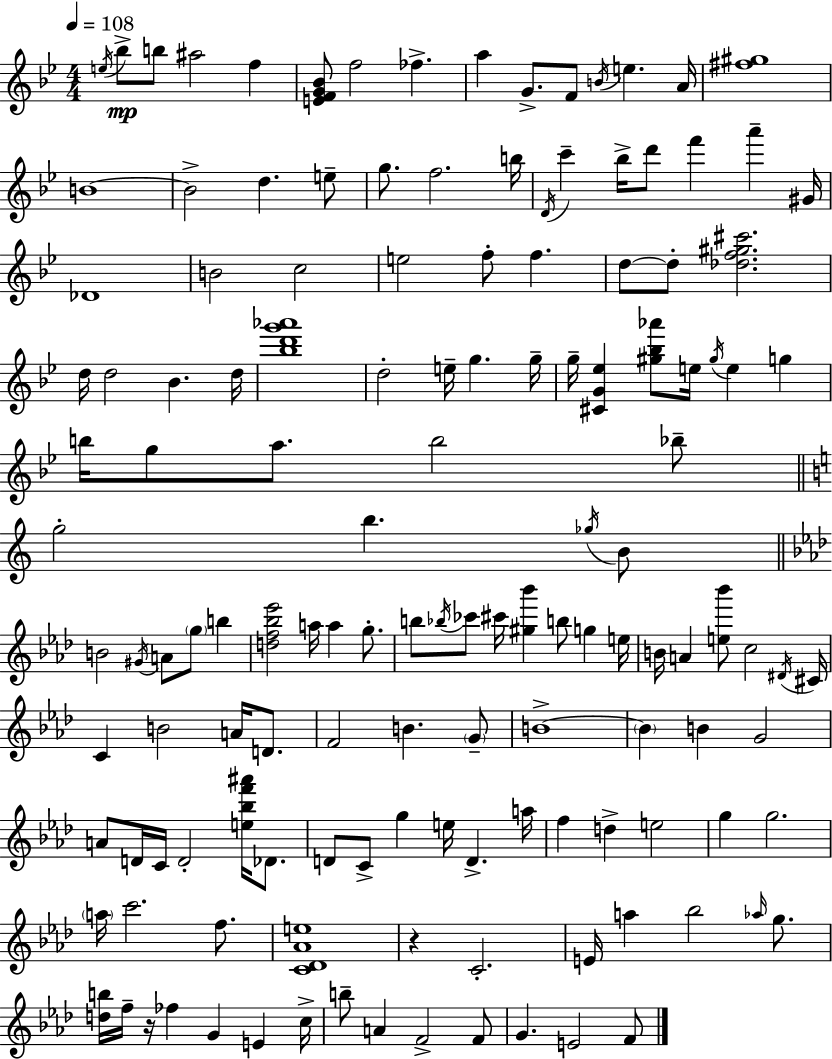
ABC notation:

X:1
T:
M:4/4
L:1/8
Q:1/4=108
K:Gm
{/=e/2} !mp!!accent!b =b ^a4 f2 | [=EFGB] f4 !accent!_f3 | a2 !accent!G3/2 F {/=B/2} =e3 A/2 | [^f^g]8 |
=B8- | !accent!=B4 d3 !tenuto!=e | g3/2 f6 =b/2 | {/D/2} !tenuto!c'2 !accent!b/2 d' f'2 !tenuto!a'2 ^G/2 |
_D8 | =B4 c4 | =e4 .f f3 | d- .d [_df^g^c']6 |
d/2 d4 B3 d/2 | [bd'g'_a']8 | .d4 !tenuto!=e/2 g3 !tenuto!g/2 | !tenuto!g/2 [^CGe]2 [^gb_a'] =e/2 {/^g/2} =e2 =g2 |
=b/2 g a3/2 =b4 !tenuto!_b ||
K:Am
.g4 b3 {/_g/2} B ||
K:Ab
=B4 {/^G/2} =A =g =b2 | [=dfbe']4 =a/2 =a2 .g3/2 | =b {/_b/2} _c' ^c'/2 [^g_b']2 =b =g2 =e/2 | =B/2 =A2 [=e_b'] c4 {/^D/2} ^C/2 |
C2 =B4 =A/2 =D3/2 | F4 =B3 !tenuto!G | !accent!=B8- | =B2 =B2 G4 |
=A =D/2 C/2 .=D4 [=ebf'^a']/2 _D3/2 | =D !accent!C g2 =e/2 !accent!=D3 =a/2 | f2 !accent!=d2 =e4 | g2 g6 |
=a/2 c'6 f3/2 | [CDA=e]8 | z2 .C6 | =E/2 =a2 b4 {_a/2} g3/2 |
[=d=b]/2 !tenuto!f/2 z/2 _f2 G2 =E2 !accent!c/2 | !tenuto!=b =A2 !accent!F4 F | G3 =E4 F |]